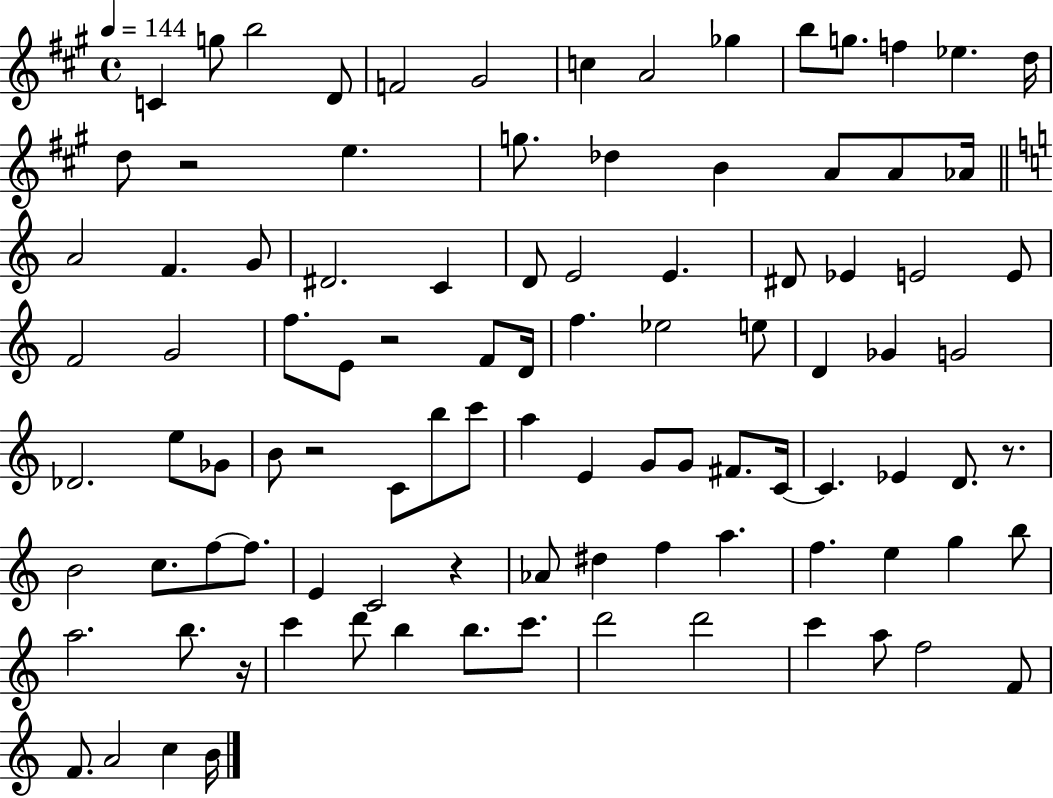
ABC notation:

X:1
T:
M:C
L:1/8
Q:1/4=144
K:A
=C2 =g b4 D | =F4 G4 | =c2 A4 _g2 | b =g3/2 =f2 _e3 d/2 |
d z4 e3 | =g3/2 _d2 B2 A A _A/2 ||
K:C
A4 F3 G | ^D6 C2 | D E4 E3 | ^D _E2 =E4 =E |
F4 G4 | f3/2 E z4 F D/2 | f3 _e4 =e | D2 _G2 =G4 |
_D6 e _G | B z4 C b c' | a2 E2 G G ^F3/2 C/2- | C3 _E2 D3/2 z3/2 |
B4 c3/2 f- f3/2 | E2 C4 z2 | _A ^d2 f2 =a3 | f3 e2 g2 b |
a6 b3/2 z/2 | c'2 d' b2 b3/2 c'3/2 | d'4 d'4 | c'2 a f4 F |
F3/2 A4 c2 B/2 |]